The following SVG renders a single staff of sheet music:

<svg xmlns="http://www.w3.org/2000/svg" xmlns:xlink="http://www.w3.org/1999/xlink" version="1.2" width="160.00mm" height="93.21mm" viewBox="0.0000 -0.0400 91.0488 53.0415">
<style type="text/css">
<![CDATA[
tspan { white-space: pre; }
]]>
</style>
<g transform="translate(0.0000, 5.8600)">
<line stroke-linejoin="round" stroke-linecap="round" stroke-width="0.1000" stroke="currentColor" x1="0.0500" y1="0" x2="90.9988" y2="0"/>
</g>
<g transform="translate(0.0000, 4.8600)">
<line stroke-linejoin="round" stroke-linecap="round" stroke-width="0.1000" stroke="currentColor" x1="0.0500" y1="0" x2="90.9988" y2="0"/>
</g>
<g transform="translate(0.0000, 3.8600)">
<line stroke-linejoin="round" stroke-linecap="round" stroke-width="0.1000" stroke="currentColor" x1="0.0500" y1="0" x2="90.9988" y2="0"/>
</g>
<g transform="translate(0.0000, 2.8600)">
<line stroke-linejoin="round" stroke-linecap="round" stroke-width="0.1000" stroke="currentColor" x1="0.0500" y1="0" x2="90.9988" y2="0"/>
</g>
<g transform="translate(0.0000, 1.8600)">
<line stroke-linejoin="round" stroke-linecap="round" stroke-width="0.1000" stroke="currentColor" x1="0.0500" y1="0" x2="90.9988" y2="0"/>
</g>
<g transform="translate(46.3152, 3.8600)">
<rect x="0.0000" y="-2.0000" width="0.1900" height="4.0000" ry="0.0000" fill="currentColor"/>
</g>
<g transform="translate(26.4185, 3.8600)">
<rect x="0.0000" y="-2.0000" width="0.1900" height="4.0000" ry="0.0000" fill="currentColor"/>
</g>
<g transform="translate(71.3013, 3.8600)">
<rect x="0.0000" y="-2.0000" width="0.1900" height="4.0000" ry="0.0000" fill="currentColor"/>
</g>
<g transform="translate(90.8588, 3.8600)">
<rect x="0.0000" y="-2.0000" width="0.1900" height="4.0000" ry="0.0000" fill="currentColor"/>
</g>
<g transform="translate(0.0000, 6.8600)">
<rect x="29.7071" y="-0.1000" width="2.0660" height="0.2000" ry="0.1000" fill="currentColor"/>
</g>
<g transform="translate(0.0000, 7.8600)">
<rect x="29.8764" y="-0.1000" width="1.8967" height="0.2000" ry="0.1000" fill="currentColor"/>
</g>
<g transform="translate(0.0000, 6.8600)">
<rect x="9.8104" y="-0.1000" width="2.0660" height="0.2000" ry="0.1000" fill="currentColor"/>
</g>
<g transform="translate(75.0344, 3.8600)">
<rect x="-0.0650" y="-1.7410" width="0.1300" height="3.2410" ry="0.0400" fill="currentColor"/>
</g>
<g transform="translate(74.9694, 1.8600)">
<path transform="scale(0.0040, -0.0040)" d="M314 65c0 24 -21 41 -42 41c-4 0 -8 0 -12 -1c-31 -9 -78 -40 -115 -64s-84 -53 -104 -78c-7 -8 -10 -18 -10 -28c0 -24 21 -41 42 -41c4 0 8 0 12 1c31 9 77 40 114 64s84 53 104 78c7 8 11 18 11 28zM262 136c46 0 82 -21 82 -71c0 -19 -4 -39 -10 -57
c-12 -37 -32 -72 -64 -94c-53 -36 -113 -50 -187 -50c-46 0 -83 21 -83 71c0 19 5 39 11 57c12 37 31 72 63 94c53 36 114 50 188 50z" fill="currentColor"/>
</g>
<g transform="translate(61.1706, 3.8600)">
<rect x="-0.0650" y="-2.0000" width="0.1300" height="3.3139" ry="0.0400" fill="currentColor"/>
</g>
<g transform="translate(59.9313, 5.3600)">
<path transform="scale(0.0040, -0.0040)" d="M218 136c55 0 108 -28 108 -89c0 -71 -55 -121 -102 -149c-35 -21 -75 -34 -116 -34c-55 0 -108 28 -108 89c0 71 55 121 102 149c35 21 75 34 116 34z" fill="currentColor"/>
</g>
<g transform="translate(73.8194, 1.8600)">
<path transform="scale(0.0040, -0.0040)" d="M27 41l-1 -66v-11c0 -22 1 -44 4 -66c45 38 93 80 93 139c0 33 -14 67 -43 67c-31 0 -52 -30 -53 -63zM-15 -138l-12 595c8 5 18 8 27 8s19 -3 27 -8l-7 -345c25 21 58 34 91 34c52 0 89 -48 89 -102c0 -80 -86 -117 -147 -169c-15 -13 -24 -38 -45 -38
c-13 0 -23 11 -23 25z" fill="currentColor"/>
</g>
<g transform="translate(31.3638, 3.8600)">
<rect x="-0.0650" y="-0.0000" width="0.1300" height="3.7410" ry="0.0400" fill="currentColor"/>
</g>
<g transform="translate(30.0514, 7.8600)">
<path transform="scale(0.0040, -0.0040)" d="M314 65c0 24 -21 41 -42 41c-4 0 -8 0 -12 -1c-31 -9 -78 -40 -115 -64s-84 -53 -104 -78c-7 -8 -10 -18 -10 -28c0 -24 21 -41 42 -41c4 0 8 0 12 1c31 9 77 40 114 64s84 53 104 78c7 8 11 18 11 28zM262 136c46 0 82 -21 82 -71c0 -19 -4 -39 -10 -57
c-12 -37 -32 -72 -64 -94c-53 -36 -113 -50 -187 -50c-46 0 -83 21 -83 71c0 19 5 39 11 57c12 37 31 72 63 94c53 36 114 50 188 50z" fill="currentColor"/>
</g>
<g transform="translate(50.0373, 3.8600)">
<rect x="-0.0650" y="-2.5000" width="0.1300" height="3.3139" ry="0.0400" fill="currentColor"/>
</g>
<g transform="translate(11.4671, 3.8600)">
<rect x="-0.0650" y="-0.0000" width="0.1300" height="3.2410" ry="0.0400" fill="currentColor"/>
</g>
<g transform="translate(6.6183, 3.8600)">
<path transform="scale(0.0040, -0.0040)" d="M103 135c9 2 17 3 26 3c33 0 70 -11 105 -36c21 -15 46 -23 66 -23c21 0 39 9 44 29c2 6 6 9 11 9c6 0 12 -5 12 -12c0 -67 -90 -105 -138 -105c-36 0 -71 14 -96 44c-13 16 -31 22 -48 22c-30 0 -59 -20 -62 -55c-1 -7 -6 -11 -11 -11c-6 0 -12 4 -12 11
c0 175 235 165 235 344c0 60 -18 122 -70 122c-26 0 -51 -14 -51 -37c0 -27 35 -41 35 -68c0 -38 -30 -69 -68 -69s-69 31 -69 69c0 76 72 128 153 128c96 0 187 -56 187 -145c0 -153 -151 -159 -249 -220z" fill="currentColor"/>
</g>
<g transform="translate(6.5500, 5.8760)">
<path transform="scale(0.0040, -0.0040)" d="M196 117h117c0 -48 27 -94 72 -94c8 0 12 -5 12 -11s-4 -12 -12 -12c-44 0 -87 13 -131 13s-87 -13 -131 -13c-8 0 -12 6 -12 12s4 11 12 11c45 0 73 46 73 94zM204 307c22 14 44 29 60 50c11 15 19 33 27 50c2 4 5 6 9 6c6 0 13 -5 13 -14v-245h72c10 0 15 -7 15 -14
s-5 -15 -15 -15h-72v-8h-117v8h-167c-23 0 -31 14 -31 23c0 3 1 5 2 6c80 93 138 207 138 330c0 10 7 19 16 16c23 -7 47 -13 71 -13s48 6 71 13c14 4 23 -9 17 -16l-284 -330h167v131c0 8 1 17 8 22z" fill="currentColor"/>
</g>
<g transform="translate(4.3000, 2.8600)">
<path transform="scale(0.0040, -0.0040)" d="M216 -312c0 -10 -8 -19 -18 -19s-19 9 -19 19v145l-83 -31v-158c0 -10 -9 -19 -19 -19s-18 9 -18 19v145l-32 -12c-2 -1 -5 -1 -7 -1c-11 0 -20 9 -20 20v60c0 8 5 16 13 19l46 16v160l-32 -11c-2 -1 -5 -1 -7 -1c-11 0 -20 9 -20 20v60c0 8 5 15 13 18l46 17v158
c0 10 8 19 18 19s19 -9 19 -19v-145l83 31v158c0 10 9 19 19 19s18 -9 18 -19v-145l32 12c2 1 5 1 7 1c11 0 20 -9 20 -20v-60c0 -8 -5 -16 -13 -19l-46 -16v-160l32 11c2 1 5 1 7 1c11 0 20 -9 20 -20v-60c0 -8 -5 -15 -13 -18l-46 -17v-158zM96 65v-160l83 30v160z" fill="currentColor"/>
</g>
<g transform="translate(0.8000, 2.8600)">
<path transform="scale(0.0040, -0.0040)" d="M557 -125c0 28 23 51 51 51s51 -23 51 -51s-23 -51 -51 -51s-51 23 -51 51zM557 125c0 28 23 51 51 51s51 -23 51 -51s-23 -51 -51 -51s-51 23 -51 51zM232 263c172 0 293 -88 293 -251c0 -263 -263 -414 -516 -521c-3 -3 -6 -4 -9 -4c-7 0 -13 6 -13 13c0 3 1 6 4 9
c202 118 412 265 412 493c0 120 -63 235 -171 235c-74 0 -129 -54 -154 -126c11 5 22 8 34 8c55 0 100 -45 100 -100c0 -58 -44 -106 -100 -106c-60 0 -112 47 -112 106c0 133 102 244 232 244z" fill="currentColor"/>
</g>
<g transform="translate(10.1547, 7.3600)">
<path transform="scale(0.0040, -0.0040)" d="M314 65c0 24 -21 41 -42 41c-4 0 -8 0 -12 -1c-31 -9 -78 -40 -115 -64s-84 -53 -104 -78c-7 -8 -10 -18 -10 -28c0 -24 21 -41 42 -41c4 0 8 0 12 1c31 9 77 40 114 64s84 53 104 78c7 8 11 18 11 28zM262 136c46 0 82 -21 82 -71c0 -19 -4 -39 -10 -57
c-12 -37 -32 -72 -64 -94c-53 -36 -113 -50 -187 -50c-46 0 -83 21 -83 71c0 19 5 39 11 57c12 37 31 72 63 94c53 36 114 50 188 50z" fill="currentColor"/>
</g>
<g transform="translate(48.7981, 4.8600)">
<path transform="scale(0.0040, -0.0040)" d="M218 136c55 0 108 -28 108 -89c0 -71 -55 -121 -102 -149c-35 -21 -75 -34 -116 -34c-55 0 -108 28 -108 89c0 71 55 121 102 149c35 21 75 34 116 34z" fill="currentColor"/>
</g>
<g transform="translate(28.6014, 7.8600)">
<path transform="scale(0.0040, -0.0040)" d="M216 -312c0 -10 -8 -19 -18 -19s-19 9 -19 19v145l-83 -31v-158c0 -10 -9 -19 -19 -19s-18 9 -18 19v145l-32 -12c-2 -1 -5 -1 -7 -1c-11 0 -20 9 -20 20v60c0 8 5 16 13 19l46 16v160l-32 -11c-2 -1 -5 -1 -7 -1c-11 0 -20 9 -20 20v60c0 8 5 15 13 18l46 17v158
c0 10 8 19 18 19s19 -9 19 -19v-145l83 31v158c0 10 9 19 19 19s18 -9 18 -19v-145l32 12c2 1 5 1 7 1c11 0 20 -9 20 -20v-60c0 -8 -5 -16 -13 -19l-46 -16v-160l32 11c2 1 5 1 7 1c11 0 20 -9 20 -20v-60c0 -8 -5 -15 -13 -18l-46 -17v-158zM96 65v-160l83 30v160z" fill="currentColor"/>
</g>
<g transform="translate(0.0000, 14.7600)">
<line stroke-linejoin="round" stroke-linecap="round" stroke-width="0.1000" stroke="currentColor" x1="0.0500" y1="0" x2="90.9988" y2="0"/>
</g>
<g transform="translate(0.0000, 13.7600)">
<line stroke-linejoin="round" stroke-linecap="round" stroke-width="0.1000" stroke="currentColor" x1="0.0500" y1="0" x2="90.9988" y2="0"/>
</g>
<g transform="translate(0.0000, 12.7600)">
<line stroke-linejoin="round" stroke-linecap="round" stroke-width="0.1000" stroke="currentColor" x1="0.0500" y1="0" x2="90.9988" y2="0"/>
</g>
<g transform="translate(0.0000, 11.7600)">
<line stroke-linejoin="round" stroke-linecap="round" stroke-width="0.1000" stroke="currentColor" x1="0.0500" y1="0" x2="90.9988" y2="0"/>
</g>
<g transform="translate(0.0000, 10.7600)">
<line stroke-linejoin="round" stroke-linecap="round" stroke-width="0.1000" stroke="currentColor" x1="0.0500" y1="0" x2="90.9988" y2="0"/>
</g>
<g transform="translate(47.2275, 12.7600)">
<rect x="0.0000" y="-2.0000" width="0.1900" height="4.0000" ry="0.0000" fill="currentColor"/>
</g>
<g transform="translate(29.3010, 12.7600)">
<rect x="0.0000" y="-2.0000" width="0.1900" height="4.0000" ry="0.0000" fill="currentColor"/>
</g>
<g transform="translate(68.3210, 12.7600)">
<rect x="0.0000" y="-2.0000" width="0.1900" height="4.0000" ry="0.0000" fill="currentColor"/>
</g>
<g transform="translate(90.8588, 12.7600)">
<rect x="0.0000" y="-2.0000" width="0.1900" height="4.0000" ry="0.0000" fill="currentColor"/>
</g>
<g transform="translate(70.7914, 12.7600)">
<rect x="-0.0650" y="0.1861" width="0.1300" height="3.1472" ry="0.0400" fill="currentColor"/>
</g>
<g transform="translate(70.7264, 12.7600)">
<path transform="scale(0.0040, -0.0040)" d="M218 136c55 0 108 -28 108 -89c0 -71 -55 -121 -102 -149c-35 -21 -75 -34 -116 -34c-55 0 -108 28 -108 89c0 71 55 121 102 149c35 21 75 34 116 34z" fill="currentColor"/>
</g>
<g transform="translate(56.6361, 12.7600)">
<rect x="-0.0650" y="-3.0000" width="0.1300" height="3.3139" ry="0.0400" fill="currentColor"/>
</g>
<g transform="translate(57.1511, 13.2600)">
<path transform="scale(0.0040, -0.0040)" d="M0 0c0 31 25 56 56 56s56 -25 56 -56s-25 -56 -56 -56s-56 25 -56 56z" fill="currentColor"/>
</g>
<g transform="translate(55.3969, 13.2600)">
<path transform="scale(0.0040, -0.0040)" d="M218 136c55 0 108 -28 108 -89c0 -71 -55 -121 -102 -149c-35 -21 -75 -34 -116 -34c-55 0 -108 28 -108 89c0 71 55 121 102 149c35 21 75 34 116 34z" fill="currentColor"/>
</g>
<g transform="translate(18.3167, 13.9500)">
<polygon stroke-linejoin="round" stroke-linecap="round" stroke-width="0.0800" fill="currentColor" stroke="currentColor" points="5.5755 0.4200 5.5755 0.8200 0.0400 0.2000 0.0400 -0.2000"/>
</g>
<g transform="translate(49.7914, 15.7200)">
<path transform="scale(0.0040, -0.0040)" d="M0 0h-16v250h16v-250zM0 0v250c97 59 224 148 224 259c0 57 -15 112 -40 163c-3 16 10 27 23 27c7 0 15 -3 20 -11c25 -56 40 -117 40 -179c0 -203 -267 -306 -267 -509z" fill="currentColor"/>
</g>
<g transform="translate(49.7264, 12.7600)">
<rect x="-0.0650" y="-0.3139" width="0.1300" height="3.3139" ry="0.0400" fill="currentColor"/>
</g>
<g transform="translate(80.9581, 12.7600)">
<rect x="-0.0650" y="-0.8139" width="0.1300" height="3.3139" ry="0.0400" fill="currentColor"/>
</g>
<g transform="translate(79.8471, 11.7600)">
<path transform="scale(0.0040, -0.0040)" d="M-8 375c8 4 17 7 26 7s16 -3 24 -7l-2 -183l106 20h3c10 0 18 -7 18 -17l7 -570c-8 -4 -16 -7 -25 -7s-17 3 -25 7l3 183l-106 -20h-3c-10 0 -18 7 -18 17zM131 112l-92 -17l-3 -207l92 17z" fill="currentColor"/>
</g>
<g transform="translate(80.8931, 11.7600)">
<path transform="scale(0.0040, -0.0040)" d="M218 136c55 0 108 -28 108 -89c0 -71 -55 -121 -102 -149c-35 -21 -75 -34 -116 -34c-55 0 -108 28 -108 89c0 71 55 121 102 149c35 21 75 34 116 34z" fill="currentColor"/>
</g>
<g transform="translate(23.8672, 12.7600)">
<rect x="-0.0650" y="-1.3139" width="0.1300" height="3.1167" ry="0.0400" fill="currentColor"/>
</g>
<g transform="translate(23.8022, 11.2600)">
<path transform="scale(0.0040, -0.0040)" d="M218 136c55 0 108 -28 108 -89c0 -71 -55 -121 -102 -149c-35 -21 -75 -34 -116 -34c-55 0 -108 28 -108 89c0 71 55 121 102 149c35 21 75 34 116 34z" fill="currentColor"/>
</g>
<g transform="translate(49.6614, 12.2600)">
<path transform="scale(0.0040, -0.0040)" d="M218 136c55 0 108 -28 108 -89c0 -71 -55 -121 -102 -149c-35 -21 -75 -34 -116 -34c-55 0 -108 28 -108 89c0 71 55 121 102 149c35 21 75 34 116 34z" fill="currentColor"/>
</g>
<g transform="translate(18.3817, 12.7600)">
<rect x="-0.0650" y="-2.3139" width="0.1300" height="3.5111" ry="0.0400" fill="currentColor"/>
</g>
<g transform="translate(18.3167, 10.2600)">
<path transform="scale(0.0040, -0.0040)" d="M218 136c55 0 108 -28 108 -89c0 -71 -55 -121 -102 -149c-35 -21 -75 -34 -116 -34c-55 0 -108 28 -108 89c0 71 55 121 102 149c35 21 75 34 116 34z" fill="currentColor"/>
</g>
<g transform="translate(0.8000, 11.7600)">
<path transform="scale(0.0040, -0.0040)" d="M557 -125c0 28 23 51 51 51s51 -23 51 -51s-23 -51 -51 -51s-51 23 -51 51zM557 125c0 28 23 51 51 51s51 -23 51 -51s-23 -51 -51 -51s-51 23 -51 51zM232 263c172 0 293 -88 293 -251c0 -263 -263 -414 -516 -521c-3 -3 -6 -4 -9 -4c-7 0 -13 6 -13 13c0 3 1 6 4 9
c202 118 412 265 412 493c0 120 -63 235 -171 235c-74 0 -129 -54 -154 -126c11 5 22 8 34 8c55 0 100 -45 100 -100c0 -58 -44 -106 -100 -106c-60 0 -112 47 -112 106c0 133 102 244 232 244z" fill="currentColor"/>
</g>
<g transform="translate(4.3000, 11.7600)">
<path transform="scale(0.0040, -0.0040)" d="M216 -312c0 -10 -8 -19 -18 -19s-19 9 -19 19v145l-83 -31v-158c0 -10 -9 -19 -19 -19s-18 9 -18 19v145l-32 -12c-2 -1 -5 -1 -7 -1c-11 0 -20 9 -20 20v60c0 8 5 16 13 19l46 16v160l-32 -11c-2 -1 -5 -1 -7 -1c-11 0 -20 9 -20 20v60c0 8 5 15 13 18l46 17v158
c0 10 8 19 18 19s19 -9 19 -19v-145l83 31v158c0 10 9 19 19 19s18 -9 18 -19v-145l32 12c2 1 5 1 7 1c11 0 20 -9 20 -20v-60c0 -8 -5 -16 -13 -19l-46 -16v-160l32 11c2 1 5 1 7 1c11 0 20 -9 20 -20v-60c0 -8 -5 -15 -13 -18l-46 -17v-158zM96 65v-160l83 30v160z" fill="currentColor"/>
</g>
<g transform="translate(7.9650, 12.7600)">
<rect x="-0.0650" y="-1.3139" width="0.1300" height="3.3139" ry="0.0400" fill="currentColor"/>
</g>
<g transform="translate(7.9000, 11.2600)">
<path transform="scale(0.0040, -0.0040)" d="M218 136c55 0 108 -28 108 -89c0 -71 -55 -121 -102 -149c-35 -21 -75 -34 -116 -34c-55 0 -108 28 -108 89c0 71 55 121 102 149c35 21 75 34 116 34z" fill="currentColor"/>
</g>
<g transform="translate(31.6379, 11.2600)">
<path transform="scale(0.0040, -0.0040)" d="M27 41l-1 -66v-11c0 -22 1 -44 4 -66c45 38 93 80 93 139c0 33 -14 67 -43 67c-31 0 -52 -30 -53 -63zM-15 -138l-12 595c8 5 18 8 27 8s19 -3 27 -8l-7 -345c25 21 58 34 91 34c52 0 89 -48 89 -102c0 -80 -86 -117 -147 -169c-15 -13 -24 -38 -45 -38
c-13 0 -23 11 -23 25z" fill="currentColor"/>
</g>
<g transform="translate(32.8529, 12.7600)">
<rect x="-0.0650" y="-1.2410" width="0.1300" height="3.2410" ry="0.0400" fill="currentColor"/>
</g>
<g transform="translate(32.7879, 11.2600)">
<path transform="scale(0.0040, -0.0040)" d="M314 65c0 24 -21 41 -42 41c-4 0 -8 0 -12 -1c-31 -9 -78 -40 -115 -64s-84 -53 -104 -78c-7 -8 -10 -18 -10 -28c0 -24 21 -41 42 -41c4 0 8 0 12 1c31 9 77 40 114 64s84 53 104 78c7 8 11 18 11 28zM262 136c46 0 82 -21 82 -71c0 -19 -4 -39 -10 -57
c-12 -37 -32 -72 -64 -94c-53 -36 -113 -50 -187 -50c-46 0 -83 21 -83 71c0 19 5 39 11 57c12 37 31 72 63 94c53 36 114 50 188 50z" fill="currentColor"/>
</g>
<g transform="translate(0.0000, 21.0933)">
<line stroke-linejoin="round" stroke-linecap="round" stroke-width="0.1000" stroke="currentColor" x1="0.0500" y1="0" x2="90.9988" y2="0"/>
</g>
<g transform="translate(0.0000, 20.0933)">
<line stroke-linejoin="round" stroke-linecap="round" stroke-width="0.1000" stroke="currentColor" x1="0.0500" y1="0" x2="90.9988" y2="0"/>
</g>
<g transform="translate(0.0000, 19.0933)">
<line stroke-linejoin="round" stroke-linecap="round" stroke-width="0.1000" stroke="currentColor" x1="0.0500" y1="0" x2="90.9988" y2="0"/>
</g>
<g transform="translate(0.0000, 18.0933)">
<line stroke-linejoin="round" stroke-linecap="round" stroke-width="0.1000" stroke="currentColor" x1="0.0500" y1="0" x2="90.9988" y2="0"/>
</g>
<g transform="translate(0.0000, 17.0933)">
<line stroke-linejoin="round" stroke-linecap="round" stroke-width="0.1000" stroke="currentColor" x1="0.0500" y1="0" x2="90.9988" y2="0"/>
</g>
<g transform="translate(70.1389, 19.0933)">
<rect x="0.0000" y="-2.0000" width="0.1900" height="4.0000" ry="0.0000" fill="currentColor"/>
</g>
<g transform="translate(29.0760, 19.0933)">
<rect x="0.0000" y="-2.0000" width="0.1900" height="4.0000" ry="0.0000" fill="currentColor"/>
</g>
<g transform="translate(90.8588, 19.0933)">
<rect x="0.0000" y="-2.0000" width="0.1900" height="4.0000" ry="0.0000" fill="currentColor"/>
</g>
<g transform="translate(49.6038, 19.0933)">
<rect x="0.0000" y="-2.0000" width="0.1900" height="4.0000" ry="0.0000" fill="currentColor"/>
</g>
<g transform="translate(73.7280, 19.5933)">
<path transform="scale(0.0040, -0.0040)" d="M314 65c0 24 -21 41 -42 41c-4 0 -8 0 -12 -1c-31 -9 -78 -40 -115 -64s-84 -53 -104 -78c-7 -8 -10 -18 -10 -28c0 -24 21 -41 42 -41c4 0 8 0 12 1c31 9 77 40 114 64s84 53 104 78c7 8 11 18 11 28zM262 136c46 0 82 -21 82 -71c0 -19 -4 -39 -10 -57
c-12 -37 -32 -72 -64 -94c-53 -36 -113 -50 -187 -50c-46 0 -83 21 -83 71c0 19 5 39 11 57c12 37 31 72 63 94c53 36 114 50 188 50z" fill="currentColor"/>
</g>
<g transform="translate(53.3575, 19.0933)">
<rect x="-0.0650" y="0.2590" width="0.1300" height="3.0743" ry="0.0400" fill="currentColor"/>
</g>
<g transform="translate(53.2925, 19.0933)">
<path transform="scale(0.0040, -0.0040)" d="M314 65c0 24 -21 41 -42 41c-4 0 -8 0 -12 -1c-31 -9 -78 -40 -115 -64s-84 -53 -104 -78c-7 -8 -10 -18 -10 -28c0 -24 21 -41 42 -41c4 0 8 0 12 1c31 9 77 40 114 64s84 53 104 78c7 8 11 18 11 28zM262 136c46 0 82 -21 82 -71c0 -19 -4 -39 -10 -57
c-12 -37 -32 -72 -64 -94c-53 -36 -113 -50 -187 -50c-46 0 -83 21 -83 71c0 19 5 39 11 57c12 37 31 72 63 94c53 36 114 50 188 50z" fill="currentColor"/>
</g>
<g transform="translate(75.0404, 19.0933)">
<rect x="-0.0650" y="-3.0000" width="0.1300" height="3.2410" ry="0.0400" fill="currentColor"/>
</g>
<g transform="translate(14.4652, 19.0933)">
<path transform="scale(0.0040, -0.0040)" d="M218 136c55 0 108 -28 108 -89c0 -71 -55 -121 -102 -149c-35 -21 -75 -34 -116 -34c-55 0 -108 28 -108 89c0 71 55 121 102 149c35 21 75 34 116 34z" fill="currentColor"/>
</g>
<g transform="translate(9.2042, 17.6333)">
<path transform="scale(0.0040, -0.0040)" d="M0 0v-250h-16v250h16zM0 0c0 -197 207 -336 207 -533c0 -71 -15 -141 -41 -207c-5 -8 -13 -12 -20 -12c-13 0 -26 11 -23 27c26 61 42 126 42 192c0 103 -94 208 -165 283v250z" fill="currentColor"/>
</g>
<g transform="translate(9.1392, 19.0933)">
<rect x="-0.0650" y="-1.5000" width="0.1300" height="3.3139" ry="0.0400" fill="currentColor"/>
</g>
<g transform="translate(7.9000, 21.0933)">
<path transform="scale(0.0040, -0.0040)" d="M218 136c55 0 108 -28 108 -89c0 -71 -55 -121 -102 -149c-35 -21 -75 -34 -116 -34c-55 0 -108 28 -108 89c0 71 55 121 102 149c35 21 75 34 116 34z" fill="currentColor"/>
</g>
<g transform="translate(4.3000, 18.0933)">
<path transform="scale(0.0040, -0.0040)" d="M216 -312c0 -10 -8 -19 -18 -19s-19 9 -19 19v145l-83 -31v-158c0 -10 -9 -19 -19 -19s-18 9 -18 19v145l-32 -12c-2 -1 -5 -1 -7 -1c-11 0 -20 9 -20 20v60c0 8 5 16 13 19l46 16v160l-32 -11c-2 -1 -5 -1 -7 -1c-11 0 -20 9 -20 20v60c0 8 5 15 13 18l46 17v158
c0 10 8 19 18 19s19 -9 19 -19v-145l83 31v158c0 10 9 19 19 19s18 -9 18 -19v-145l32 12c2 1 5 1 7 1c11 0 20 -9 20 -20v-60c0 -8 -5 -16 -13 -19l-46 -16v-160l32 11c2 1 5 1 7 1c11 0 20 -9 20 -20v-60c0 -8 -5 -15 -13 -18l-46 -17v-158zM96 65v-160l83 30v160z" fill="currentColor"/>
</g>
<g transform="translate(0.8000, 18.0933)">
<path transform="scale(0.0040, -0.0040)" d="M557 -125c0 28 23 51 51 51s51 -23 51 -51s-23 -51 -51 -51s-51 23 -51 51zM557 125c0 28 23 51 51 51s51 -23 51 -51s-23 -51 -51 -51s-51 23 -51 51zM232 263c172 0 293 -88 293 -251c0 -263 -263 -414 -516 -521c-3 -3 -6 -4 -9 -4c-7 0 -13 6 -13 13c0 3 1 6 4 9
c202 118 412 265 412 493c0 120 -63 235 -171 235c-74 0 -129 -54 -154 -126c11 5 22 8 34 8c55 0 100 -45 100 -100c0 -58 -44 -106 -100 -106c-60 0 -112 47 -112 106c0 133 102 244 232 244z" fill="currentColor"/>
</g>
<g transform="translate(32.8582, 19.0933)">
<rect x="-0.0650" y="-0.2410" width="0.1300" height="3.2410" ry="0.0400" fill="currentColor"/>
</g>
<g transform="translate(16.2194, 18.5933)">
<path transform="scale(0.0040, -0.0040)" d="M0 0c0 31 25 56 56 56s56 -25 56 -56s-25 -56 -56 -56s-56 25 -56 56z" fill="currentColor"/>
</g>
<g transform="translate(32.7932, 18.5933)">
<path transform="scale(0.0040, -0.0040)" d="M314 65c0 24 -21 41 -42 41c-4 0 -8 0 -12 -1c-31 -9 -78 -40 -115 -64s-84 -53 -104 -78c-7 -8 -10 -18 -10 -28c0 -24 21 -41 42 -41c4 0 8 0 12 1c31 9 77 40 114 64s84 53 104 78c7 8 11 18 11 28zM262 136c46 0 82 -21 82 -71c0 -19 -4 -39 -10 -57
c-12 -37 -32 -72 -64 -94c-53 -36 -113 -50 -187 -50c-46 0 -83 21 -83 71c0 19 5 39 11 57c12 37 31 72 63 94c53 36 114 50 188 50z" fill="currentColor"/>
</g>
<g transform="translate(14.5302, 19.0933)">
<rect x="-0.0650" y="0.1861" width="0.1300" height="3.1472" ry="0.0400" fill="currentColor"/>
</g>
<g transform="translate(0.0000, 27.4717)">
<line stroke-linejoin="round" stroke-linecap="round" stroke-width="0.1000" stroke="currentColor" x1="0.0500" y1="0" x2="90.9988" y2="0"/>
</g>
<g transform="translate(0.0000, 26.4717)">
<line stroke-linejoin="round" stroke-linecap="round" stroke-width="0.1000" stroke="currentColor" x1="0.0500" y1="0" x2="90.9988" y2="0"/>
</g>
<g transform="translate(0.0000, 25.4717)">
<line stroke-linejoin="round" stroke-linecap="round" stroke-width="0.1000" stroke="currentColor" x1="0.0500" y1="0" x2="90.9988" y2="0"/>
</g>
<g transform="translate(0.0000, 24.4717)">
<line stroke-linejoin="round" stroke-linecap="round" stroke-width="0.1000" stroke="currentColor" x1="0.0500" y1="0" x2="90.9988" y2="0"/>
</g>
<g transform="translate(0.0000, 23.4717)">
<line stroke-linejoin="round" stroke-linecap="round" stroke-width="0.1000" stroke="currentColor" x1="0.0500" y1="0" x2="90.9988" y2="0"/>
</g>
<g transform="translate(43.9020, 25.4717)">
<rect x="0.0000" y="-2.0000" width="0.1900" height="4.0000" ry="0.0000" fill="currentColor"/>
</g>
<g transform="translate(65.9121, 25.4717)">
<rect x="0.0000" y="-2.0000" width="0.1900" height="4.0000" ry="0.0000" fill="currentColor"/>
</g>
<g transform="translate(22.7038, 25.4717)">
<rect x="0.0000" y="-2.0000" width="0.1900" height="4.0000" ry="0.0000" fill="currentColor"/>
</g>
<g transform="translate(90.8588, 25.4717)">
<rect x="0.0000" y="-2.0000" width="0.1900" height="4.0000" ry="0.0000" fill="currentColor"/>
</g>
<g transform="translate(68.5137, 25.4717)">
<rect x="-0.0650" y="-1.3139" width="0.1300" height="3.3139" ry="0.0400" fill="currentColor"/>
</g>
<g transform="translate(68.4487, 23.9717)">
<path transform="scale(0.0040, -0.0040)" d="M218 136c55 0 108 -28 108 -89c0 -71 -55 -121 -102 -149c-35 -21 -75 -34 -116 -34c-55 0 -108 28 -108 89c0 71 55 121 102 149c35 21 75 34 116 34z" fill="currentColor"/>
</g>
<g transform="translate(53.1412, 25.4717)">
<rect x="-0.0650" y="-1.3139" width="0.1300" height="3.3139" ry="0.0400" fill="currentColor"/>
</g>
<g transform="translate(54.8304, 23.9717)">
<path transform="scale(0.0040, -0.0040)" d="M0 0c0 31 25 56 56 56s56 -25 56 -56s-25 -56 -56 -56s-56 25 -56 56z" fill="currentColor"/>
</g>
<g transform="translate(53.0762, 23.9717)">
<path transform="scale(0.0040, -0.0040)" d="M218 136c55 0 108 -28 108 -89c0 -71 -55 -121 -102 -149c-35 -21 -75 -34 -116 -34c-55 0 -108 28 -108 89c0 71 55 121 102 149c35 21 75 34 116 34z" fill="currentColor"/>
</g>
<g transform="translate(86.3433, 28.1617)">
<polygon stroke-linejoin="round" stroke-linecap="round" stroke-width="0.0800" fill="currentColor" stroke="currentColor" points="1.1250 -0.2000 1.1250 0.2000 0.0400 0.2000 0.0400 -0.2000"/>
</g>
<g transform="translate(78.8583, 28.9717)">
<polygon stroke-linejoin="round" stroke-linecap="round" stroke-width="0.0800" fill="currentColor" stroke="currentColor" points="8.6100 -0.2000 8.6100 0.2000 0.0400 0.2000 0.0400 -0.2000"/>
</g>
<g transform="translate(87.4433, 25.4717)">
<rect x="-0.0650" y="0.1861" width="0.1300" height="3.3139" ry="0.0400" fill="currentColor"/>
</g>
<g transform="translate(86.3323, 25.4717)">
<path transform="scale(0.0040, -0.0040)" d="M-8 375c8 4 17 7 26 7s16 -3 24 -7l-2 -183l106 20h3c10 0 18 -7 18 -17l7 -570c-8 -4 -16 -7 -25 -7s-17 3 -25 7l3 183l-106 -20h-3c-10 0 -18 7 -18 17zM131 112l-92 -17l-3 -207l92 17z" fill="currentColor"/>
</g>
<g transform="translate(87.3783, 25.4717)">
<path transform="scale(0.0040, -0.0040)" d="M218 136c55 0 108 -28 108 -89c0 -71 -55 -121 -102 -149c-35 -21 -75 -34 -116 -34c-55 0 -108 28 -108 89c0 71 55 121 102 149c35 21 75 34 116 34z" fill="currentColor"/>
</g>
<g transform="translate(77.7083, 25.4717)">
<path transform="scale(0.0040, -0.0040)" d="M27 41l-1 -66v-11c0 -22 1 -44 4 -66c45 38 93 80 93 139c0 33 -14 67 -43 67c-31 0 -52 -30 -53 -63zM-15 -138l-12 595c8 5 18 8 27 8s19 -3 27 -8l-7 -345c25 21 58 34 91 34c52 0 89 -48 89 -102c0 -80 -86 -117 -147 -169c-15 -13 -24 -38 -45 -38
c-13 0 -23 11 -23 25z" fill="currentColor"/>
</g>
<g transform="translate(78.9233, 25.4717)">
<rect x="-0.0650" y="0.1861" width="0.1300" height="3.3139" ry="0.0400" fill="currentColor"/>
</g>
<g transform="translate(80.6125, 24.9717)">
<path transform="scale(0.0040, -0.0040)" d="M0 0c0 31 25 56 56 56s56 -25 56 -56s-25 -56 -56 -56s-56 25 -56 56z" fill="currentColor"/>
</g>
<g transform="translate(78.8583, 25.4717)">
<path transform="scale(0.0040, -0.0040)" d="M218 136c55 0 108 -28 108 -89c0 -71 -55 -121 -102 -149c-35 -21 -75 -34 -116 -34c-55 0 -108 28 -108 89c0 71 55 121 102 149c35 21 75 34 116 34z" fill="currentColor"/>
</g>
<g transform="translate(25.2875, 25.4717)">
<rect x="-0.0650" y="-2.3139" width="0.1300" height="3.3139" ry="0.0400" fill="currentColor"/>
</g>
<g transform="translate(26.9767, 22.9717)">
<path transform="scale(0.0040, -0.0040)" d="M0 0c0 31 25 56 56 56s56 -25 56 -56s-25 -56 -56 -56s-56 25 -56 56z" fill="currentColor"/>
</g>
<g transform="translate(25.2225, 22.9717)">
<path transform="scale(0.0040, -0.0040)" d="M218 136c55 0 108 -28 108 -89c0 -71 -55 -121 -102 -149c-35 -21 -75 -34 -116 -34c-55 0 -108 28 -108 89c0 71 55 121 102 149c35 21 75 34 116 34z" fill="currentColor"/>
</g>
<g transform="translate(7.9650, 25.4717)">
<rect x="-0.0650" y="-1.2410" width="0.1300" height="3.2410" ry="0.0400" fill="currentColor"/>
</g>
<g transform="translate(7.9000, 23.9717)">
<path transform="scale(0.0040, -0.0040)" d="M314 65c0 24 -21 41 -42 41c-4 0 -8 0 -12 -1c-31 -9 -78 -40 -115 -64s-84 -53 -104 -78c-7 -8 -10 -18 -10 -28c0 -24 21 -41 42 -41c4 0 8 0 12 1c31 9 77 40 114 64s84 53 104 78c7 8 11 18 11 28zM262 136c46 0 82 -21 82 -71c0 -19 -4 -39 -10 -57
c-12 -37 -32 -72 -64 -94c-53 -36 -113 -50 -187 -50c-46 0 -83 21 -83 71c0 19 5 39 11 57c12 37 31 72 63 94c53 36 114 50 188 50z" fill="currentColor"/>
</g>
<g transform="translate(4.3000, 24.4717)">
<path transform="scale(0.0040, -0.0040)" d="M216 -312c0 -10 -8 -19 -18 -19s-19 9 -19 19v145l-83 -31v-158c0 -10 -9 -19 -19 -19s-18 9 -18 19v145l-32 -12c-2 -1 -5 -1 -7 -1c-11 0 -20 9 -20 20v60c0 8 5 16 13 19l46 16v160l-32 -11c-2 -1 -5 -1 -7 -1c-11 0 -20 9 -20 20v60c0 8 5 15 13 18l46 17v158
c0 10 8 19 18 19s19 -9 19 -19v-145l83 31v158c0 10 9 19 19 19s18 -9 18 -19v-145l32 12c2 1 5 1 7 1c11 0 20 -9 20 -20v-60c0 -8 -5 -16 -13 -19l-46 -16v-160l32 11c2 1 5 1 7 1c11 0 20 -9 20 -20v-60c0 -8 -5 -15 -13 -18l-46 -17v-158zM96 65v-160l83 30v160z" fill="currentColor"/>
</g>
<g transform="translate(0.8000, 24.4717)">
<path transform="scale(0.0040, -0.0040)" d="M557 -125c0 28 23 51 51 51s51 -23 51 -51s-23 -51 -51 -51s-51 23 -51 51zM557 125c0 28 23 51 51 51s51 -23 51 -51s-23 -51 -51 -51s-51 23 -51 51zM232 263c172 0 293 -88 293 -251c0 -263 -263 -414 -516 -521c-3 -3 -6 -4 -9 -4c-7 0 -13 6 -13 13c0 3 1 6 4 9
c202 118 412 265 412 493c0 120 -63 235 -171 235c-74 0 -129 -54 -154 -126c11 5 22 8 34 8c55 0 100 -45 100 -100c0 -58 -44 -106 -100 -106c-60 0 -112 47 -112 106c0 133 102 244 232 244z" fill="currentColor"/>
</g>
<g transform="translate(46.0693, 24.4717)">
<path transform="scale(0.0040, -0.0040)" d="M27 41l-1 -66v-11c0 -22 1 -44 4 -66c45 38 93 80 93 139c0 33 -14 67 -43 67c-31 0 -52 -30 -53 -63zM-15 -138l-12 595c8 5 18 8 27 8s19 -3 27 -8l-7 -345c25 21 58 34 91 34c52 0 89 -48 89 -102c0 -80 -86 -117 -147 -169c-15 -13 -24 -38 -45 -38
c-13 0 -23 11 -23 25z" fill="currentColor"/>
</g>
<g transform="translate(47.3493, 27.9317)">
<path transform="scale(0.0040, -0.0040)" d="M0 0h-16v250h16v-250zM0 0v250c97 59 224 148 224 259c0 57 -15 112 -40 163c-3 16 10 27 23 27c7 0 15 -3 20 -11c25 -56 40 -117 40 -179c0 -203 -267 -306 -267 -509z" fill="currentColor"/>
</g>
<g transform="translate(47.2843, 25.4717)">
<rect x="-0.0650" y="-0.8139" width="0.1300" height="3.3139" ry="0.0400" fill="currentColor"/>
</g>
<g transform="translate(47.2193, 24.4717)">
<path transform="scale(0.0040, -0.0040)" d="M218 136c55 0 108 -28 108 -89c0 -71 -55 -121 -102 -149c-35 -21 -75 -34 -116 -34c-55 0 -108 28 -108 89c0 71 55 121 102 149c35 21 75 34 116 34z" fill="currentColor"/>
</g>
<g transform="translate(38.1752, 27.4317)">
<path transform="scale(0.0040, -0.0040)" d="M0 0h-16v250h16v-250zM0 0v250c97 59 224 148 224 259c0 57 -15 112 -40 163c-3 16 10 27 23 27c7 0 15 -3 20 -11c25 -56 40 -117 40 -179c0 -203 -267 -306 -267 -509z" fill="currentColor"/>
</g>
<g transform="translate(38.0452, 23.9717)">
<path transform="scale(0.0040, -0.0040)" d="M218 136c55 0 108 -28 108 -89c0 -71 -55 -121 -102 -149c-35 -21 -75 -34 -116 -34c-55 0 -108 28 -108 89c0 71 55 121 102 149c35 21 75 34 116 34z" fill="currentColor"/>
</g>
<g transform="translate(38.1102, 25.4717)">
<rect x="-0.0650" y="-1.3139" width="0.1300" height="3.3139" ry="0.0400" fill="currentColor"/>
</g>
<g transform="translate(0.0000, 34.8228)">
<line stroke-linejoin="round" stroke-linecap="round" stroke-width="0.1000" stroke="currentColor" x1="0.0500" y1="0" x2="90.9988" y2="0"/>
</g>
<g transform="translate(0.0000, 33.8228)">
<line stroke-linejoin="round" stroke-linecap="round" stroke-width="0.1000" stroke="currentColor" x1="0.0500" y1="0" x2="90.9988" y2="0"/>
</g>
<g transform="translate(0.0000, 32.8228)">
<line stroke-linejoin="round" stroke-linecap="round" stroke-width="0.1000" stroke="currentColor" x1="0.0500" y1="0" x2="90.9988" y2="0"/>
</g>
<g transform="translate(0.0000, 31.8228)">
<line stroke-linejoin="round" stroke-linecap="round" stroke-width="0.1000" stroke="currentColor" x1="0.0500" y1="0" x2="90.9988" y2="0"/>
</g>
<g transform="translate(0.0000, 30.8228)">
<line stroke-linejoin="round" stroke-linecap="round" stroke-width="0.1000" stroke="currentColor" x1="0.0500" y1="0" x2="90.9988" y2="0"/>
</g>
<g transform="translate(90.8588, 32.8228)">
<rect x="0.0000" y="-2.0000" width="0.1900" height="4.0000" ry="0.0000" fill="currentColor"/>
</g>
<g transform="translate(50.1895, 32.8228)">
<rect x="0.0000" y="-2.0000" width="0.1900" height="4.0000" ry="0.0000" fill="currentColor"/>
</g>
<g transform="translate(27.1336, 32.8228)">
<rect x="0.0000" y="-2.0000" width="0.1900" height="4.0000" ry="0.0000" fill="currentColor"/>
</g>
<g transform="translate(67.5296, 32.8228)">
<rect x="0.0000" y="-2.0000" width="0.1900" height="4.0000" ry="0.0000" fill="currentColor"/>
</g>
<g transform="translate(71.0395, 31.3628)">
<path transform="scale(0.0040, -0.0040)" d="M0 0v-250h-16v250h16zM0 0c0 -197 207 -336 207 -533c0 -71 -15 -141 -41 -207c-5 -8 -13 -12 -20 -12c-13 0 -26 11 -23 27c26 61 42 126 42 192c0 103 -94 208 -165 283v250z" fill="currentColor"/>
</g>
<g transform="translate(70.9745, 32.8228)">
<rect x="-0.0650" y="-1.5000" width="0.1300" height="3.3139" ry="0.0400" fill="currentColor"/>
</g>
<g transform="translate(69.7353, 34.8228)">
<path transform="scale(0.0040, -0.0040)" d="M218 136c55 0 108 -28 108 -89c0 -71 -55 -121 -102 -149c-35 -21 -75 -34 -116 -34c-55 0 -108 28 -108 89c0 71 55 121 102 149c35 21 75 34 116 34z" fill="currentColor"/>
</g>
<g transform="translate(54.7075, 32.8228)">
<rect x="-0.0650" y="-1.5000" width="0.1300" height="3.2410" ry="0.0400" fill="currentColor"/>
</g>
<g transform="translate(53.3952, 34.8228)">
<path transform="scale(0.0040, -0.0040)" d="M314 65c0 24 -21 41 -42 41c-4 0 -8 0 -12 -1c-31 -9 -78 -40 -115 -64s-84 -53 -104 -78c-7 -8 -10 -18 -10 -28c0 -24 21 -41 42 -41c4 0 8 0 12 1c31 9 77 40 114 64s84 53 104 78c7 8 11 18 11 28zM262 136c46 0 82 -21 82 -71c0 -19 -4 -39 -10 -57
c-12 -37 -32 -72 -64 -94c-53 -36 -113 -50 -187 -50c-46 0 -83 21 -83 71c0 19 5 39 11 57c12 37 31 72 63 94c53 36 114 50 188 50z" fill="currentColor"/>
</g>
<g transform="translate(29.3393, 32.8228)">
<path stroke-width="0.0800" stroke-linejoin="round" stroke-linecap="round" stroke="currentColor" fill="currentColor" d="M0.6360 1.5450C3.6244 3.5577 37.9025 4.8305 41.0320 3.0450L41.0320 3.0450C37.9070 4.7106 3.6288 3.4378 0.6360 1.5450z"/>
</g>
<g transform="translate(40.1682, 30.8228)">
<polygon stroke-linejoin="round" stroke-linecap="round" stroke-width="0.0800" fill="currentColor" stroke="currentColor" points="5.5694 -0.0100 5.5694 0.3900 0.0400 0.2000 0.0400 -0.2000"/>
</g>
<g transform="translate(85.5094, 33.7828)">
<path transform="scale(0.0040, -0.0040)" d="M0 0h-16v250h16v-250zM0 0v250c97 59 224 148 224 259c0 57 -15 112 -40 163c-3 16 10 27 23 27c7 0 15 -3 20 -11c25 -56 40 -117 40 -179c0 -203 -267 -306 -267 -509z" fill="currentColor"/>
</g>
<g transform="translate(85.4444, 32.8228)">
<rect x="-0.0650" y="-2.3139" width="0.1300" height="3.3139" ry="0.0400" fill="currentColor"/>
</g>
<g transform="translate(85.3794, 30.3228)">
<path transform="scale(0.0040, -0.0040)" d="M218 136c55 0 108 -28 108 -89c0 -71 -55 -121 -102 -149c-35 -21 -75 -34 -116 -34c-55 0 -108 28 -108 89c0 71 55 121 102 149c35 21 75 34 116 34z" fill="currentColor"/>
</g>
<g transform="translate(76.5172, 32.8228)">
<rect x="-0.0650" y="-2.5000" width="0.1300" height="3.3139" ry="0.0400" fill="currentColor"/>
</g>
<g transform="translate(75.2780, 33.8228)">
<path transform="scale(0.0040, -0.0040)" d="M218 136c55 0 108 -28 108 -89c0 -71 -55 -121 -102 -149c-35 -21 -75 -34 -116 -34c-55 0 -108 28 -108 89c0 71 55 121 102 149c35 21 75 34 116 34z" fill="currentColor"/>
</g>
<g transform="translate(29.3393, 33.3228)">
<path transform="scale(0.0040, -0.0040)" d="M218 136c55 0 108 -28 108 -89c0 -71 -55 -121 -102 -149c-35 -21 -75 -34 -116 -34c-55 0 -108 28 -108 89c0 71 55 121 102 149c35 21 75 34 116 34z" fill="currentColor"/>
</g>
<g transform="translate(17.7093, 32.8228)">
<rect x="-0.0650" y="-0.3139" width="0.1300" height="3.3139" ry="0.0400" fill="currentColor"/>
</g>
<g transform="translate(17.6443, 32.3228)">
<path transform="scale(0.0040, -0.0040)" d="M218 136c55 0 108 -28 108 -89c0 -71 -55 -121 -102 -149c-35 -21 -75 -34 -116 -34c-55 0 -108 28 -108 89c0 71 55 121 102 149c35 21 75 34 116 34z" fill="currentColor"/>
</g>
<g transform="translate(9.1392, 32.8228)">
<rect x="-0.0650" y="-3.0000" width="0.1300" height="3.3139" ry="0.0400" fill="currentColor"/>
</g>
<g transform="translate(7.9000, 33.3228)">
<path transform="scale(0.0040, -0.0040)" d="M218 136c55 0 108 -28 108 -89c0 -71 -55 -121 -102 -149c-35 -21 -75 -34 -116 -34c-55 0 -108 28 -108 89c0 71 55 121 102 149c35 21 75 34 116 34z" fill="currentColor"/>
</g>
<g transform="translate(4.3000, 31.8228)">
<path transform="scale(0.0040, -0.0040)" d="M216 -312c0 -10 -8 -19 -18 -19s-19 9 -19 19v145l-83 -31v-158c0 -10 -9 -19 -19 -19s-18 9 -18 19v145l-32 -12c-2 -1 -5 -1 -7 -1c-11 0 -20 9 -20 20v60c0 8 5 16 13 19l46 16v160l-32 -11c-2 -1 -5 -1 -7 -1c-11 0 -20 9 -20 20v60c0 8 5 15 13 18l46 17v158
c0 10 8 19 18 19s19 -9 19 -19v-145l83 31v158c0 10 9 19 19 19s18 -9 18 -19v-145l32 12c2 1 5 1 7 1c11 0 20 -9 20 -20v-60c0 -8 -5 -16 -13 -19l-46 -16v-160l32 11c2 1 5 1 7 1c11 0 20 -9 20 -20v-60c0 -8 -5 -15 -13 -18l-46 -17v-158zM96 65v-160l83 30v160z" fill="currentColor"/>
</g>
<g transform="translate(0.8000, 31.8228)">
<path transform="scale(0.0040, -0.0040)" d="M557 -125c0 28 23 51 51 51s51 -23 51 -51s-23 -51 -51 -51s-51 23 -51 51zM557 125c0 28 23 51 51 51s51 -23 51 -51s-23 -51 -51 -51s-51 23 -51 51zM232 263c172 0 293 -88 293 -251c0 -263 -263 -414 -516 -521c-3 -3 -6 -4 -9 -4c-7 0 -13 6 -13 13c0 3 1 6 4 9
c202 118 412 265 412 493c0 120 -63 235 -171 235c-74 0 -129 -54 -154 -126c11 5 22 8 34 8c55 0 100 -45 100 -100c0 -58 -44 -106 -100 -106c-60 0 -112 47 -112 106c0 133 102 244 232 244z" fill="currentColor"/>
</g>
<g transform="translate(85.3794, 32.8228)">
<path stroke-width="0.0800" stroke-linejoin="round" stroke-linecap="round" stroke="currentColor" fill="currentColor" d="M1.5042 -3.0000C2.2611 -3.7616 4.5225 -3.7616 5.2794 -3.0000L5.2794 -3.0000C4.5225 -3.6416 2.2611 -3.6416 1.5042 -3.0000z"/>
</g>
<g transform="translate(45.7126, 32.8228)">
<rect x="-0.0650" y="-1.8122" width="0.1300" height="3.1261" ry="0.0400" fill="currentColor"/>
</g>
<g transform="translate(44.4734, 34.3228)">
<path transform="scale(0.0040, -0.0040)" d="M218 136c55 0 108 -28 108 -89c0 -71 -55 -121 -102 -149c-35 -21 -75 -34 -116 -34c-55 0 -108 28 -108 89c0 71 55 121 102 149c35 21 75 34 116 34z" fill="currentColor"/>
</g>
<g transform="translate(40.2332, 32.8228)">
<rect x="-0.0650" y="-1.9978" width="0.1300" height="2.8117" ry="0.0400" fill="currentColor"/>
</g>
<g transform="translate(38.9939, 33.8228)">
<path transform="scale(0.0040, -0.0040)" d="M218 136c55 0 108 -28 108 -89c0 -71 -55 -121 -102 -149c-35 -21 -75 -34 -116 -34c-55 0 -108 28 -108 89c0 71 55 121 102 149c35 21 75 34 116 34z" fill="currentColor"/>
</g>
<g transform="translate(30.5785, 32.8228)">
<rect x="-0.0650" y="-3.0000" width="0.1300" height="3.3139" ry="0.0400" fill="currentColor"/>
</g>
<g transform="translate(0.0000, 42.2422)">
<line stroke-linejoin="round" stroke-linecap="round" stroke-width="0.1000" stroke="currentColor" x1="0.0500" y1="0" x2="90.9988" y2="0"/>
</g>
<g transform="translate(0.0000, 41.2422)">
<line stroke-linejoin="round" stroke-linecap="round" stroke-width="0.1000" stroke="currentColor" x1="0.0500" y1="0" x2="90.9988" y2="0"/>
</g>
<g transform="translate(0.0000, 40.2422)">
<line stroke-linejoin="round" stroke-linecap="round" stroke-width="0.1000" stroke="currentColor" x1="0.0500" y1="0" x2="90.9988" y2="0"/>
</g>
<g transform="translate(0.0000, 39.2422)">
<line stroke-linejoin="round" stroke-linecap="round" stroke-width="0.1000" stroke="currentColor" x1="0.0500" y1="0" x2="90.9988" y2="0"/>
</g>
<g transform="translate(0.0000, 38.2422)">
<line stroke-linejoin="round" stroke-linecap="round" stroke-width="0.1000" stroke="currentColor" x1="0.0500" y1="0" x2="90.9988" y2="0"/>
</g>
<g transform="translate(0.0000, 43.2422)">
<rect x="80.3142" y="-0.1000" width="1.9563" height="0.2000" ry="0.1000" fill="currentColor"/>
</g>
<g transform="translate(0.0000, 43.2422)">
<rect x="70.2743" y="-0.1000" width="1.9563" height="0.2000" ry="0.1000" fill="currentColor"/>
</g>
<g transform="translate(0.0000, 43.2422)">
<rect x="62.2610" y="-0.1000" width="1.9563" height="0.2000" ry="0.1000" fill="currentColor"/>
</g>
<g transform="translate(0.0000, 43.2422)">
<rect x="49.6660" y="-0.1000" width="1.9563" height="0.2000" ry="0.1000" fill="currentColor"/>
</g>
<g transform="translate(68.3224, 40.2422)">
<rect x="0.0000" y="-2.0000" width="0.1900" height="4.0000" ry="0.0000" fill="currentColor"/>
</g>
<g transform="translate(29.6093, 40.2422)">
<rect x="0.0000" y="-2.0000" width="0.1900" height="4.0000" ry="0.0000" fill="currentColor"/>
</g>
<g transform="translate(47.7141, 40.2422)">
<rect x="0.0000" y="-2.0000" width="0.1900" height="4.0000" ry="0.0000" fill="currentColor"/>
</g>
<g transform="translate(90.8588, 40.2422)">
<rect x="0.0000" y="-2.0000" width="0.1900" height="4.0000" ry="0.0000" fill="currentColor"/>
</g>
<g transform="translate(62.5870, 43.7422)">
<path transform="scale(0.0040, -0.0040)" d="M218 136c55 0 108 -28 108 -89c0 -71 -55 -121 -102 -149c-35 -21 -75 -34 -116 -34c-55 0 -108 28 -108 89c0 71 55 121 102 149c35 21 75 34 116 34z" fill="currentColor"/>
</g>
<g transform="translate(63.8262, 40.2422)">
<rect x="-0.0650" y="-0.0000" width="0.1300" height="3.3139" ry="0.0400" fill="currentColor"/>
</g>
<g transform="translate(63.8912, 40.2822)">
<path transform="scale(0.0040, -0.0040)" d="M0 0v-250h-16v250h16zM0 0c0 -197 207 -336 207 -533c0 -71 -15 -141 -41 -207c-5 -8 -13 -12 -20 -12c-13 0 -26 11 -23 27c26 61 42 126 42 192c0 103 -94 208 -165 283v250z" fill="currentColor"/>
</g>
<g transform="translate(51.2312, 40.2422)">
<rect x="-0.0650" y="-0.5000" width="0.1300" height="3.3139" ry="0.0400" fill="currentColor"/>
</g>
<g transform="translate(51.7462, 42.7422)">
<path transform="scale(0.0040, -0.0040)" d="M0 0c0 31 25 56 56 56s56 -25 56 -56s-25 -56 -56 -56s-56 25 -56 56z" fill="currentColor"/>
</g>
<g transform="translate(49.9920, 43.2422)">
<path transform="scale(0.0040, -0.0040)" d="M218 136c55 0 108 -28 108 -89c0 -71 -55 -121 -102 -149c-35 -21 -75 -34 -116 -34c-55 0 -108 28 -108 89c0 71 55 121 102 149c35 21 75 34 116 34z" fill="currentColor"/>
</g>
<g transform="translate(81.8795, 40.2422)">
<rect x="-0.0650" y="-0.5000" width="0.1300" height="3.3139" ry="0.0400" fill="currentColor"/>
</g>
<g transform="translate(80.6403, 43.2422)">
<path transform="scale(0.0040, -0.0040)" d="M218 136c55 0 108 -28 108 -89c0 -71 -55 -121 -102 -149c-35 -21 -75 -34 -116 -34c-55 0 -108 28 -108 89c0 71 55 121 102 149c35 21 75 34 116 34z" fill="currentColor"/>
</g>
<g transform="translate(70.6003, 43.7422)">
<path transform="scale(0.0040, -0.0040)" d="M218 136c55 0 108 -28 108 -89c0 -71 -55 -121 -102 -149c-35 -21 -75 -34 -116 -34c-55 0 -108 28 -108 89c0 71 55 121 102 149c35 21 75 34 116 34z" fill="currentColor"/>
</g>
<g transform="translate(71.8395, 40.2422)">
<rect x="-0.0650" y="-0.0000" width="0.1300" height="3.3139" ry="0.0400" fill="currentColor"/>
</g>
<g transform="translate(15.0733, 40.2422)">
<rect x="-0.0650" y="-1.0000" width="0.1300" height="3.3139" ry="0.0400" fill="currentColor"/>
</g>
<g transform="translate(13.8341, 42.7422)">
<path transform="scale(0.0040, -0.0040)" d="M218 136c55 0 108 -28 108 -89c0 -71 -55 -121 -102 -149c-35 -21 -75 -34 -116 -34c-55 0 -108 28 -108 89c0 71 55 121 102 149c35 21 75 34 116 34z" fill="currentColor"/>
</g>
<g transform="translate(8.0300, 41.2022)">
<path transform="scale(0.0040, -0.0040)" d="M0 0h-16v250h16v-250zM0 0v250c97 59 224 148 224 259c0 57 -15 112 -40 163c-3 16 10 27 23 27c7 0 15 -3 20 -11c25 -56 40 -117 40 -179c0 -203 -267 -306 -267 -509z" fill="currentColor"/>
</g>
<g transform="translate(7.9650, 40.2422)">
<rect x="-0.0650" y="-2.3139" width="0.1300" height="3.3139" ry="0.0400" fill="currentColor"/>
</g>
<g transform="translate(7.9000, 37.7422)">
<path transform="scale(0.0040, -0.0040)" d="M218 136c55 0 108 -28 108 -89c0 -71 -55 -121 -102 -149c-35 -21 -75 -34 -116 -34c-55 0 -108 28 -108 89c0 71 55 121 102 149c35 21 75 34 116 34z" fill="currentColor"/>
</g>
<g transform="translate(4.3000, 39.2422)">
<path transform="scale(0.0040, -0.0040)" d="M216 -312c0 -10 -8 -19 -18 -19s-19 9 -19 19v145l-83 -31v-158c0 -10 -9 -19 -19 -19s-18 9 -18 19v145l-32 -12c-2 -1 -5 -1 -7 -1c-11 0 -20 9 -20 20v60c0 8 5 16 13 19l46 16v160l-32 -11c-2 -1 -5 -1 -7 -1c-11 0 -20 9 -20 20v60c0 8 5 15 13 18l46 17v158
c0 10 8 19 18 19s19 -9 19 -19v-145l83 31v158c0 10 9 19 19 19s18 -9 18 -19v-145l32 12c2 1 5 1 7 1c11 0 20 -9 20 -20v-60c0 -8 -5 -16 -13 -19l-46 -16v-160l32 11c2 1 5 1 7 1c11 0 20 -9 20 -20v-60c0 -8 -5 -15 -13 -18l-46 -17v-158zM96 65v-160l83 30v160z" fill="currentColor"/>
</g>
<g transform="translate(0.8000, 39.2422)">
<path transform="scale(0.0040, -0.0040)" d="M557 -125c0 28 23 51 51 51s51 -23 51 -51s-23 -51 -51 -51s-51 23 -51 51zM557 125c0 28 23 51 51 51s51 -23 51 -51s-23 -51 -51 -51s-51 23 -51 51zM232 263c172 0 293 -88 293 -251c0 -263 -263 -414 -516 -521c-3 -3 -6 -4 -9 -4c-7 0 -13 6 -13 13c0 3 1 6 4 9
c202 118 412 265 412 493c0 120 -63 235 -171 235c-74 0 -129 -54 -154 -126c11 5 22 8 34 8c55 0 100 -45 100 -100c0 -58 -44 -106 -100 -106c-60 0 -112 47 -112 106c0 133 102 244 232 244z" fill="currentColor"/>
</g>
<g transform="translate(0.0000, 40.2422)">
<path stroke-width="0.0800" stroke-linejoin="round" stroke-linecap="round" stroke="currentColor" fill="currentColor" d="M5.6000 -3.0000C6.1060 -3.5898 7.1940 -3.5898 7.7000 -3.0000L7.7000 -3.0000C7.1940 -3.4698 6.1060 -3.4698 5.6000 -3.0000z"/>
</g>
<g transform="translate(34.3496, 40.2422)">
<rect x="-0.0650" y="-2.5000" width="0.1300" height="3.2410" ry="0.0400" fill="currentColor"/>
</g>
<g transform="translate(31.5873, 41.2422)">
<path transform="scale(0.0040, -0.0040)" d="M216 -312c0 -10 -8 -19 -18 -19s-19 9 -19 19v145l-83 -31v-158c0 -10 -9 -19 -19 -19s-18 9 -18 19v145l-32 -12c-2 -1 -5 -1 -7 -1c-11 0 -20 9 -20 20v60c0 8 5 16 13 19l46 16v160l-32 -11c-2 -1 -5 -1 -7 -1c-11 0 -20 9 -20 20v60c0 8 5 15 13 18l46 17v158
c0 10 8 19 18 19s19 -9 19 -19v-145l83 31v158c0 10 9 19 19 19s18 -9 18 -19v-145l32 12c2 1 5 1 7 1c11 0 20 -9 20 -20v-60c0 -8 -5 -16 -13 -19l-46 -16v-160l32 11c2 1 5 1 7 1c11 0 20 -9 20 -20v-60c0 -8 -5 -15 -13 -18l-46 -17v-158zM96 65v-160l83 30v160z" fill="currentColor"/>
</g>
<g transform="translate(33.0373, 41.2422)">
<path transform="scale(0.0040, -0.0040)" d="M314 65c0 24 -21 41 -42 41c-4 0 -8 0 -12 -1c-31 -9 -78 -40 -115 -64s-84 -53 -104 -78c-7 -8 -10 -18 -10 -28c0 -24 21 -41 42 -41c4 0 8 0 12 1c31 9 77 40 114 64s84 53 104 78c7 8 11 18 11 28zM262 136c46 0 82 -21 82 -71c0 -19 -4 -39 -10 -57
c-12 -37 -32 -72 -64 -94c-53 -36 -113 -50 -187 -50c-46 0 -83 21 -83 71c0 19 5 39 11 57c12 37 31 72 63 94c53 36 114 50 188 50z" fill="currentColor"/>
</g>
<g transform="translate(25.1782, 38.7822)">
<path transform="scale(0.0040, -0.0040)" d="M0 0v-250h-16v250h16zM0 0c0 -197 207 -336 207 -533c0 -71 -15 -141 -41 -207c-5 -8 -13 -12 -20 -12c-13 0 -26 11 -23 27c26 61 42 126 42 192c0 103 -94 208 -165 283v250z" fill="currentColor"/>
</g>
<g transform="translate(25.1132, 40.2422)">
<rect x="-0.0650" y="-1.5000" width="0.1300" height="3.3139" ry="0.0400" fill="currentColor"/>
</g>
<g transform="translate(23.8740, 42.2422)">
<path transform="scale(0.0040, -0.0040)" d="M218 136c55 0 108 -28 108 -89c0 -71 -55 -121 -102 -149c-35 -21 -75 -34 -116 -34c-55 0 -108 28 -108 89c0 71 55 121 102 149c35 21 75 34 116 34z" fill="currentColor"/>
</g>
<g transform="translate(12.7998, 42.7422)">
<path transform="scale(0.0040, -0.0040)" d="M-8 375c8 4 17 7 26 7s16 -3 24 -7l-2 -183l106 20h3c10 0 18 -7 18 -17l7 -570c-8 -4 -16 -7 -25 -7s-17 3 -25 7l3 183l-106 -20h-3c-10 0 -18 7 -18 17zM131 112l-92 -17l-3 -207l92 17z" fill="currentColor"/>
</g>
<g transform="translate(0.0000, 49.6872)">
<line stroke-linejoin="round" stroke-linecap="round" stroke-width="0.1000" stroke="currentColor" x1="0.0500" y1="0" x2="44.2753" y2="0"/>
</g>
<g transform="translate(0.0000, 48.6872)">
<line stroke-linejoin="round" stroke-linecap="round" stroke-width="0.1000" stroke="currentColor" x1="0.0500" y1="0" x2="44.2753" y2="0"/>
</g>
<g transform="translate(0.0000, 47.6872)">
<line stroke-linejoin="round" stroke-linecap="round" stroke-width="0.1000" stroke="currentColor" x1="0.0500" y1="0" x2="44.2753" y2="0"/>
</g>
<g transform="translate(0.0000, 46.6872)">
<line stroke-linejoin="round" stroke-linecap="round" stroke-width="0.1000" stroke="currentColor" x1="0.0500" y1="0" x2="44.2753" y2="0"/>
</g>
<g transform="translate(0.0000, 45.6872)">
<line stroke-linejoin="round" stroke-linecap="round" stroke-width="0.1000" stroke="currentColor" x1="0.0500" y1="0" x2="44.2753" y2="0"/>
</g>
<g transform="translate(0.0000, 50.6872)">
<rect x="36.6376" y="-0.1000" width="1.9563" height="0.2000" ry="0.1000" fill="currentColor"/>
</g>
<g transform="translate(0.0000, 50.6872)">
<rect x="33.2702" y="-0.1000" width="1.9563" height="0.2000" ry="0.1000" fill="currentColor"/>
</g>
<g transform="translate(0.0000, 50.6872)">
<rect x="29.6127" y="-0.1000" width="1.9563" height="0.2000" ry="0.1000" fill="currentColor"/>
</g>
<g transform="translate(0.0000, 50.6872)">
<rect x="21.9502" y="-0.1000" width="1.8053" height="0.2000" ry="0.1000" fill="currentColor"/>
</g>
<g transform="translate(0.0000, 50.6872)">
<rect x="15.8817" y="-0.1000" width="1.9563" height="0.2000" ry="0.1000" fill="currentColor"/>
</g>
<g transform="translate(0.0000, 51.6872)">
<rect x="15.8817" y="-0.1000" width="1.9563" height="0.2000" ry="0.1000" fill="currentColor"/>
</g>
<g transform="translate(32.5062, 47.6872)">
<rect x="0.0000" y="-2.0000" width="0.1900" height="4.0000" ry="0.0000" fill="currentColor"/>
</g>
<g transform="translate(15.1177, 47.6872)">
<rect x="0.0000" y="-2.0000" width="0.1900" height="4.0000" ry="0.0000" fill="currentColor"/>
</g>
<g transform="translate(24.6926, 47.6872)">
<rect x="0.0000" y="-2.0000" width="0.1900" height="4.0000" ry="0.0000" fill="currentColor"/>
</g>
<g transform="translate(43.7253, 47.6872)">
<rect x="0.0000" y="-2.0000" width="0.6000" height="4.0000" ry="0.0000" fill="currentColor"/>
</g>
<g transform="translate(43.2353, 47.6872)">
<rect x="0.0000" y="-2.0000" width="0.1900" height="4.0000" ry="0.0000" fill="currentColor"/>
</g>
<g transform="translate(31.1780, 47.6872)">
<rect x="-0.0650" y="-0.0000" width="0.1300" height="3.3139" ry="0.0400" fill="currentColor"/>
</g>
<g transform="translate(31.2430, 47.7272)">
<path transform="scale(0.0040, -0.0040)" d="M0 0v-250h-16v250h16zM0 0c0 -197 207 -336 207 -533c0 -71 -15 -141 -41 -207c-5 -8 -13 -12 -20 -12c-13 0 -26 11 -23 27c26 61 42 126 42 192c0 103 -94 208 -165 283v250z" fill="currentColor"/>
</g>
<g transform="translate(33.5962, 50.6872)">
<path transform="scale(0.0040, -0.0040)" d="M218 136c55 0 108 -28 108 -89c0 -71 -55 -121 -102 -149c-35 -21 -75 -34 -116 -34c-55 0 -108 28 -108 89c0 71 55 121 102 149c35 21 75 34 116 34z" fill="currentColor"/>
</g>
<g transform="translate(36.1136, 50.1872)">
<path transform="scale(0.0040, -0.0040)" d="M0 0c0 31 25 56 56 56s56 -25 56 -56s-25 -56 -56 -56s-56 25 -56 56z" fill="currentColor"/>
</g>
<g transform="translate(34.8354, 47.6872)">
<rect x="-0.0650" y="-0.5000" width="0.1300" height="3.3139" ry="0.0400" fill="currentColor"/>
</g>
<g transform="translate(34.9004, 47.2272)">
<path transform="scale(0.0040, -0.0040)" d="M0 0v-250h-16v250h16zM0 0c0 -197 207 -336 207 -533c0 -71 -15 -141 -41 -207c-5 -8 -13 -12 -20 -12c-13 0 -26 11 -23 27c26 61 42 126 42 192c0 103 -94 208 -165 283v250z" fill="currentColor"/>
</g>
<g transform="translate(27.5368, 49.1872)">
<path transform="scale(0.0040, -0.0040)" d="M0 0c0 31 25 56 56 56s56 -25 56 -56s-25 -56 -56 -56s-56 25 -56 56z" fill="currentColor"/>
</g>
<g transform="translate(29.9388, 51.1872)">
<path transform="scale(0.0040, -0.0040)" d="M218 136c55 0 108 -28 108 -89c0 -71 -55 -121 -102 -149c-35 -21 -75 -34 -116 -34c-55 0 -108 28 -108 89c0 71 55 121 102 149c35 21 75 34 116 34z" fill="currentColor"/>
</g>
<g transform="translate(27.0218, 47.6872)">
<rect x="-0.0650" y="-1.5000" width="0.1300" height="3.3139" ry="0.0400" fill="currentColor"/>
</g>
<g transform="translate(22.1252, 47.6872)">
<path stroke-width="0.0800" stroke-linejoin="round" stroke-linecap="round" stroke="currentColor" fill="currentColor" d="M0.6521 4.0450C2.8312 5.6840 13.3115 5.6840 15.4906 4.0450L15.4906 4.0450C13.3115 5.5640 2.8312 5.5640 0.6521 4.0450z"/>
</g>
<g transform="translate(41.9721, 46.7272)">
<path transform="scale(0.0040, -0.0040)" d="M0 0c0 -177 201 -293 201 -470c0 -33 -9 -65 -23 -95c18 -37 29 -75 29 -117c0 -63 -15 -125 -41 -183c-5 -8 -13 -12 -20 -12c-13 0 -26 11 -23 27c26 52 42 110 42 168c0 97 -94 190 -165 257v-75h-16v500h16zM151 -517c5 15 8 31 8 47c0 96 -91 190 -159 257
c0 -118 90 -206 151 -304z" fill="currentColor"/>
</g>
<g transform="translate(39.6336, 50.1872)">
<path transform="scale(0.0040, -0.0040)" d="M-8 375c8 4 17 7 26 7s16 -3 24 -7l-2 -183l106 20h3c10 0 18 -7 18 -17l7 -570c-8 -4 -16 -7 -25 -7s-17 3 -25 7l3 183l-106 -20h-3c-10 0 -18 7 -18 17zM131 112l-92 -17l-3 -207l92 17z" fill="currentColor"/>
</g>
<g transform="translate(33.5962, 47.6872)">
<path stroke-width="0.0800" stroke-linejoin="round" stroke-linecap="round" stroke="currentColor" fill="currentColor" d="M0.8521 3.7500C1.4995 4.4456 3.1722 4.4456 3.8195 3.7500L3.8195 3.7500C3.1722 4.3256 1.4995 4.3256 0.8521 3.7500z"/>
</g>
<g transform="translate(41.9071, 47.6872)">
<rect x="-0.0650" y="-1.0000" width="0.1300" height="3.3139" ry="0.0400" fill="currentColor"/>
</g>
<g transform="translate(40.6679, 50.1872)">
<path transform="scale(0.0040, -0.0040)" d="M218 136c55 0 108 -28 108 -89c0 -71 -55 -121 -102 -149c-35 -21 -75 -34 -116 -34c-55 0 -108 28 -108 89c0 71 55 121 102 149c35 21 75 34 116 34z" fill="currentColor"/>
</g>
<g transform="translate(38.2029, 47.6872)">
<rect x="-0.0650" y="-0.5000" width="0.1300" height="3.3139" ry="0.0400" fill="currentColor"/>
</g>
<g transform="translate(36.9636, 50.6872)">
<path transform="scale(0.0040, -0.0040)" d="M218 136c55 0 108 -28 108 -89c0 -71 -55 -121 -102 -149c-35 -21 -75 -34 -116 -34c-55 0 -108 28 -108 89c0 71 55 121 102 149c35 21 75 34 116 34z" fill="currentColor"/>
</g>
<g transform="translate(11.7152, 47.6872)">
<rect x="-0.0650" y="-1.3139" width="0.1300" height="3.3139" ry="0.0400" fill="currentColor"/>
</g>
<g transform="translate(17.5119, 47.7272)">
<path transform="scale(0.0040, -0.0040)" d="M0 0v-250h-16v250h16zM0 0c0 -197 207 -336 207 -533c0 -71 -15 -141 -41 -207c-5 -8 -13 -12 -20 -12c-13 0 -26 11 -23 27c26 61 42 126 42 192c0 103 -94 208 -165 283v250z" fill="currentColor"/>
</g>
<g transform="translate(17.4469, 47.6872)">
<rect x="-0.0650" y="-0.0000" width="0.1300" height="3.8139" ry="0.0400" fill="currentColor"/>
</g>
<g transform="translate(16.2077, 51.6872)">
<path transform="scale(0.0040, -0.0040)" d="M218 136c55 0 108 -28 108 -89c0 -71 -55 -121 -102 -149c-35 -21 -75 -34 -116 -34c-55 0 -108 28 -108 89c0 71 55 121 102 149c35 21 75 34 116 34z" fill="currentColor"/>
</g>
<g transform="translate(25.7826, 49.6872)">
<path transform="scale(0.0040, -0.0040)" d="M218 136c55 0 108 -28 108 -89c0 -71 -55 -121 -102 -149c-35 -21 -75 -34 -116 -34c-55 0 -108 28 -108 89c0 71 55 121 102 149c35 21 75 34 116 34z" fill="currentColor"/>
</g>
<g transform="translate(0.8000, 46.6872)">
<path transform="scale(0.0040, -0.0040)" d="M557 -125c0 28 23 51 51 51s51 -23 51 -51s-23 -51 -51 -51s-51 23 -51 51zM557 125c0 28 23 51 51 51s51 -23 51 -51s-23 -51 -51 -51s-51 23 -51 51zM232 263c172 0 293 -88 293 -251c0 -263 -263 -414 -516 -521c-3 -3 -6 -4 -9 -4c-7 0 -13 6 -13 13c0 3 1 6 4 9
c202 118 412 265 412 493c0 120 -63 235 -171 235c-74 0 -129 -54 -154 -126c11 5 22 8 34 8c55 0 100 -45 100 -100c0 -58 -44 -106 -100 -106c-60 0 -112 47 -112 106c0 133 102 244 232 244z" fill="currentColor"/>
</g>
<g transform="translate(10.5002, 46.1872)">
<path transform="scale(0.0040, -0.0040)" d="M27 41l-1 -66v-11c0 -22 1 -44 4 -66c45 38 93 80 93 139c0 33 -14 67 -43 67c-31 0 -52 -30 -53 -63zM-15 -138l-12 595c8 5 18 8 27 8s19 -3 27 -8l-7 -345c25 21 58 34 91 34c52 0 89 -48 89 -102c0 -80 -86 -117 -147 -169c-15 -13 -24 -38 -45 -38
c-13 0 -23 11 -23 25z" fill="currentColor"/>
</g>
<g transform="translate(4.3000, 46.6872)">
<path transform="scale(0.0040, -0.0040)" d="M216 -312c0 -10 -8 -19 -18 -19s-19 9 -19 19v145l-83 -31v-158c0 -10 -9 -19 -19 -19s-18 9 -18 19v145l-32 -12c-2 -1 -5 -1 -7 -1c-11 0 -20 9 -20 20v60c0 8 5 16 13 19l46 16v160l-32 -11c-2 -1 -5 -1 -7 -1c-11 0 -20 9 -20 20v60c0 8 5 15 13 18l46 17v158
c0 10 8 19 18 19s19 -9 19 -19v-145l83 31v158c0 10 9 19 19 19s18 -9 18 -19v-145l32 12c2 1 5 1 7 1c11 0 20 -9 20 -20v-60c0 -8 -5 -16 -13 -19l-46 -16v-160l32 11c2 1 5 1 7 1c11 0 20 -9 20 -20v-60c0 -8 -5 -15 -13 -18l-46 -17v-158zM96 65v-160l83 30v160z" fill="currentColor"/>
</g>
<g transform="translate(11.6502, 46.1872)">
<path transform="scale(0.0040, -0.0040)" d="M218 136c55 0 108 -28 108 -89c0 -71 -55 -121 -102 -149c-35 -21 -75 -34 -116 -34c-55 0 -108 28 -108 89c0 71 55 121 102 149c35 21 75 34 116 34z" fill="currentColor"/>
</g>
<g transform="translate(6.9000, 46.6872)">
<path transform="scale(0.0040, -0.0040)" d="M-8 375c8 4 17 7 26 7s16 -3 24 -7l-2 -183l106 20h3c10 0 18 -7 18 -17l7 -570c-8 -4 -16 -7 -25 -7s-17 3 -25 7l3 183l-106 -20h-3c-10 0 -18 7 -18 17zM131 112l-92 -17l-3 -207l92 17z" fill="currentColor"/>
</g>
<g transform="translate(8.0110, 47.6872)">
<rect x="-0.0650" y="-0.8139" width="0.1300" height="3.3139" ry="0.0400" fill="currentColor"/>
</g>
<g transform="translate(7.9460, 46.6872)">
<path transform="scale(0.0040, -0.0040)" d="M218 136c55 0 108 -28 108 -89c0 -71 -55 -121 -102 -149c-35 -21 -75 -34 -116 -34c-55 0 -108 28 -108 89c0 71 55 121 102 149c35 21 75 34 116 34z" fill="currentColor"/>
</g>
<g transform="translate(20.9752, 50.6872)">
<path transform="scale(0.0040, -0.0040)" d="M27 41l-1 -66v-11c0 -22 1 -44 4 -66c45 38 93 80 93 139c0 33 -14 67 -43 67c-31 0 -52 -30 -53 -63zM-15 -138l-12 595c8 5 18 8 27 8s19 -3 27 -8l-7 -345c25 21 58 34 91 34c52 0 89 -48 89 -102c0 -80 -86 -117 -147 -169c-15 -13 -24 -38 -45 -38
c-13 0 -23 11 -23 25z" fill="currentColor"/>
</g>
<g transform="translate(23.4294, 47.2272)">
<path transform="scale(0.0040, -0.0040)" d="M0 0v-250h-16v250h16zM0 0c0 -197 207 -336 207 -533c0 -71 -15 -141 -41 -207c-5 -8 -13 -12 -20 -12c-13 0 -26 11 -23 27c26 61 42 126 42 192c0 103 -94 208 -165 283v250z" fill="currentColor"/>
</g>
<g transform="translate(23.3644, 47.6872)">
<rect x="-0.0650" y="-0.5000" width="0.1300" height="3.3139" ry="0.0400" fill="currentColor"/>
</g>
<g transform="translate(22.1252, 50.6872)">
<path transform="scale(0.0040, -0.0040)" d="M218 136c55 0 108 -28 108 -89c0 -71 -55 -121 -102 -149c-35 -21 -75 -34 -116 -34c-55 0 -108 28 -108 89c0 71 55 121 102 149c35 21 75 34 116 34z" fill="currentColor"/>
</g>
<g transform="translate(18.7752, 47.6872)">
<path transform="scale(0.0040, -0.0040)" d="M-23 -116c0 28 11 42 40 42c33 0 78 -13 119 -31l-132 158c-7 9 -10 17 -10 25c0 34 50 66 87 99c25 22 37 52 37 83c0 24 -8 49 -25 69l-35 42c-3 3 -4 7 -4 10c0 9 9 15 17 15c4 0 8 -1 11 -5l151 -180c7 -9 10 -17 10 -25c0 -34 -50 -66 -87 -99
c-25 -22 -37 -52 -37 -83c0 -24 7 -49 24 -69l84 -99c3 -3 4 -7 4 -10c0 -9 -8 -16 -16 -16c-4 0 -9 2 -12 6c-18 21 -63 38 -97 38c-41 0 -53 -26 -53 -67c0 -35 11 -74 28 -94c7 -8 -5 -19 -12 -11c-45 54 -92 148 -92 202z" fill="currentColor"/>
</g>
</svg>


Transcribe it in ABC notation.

X:1
T:
M:2/4
L:1/8
K:G clef=bass
D,,4 | ^C,,4 | B,,2 A,,2 | _A,4 |
G,2 B, G, | _G,4 | E, C,3 | D,2 =F,2 |
G,, D,3 | E,4 | D,4 | C,4 |
G,4 | B,3 G, | _F, G,3 | G,2 _D,3/2 =D,/2 |
C,2 E,2 | (C,2 B,, A,, | G,,4 | G,,) B,,2 B,- |
B, =F,,2 G,, | ^B,,4 | E,,3 D,, | D,,2 E,,2 |
=F,2 _G,2 | C,, z2 (_E,, | G,,3 D,, | E,,3/2- E,,2) =F,,/2 |]